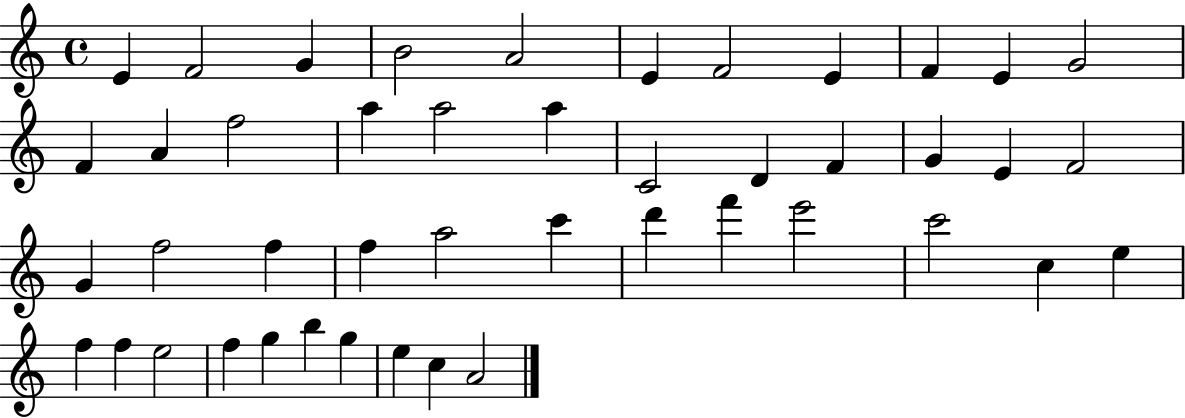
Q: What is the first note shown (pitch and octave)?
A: E4